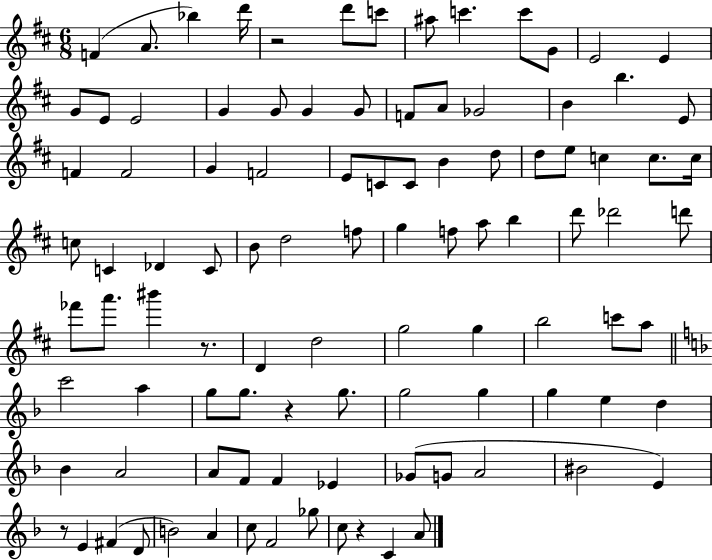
X:1
T:
M:6/8
L:1/8
K:D
(=F2 A3/2 _b2) d'/2 | z4 d' =c' | ^a =c'3 =c' G | E4 E2 |
G E E4 | G2 G G2 G | =F A _G4 | B2 b3 E |
=F2 =F4 | G2 =F4 | E =C =C B2 d | d e =c2 =c3/2 =c/2 |
=c =C2 _D2 =C | B d4 =f | g2 =f a b2 | d' _d'4 =d' |
_f' a'3/2 ^b'2 z3/2 | D2 d4 | g4 g2 | b4 =c' a ||
K:F
c'4 a2 | g g3/2 z2 g3/2 | g4 g2 | g2 e2 d2 |
B2 A4 | A F F2 _E2 | (_G =G A4 | ^B4 E2) |
z E2 (^F2 D | =B4) A2 | c F4 _g | c z2 C2 A |]